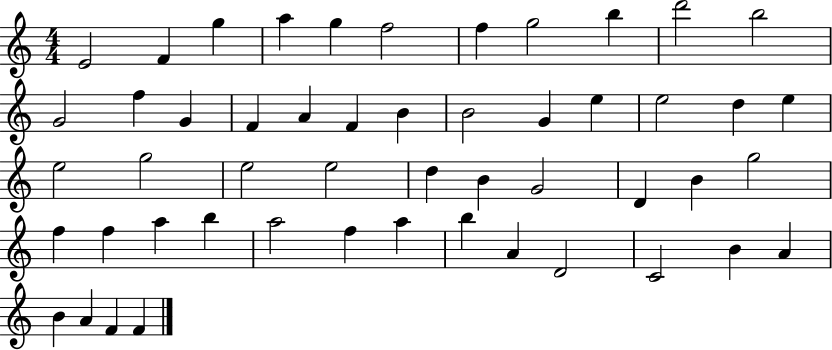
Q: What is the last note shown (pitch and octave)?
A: F4